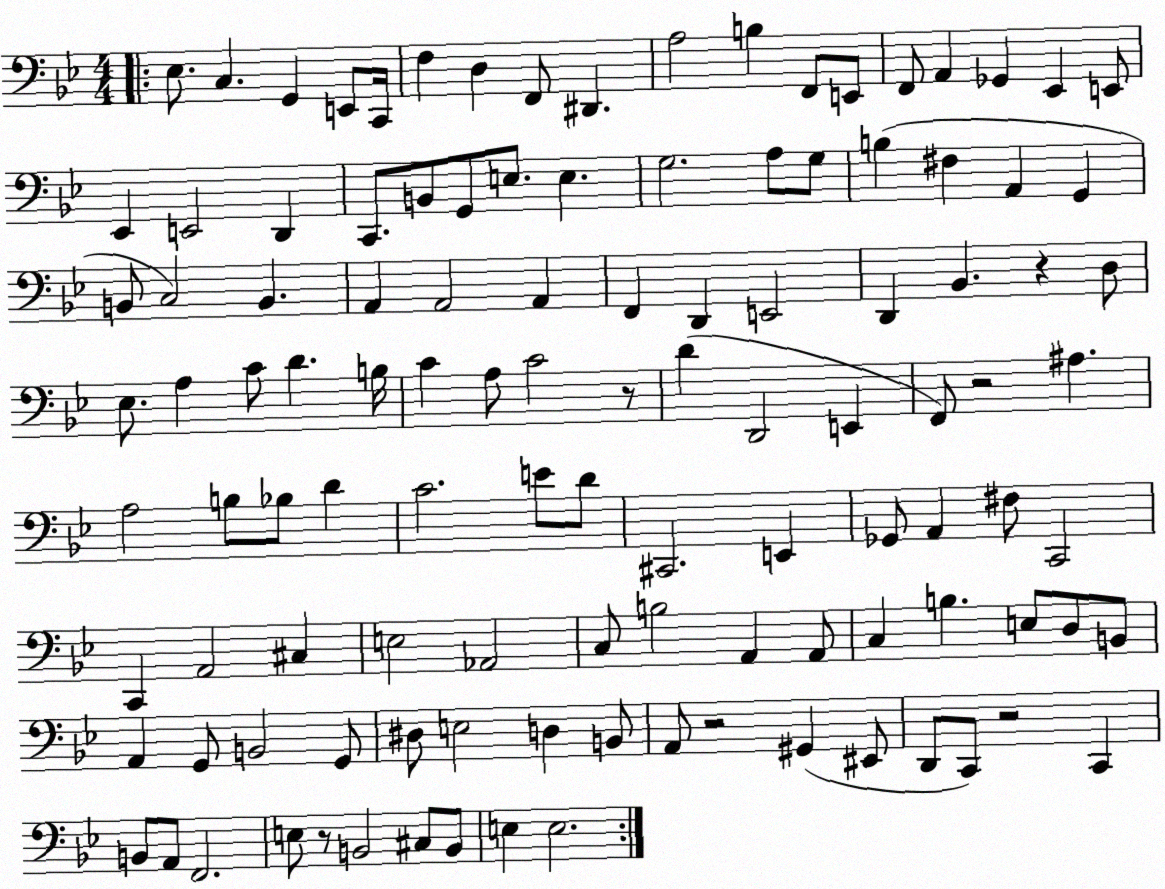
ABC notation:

X:1
T:
M:4/4
L:1/8
K:Bb clef=bass
|: E,3/2 C,3 G,,2 =E,, C,,/2 | F,2 D,2 F,, ^D,,3 | A,4 =B,2 F,, =E,, | F,, A,,2 _G,,2 E,,2 =E,, |
E,,2 =E,,4 D,,2 | C,,3/2 =B,, G,, =E,3/2 =E,3 | G,6 A, G, | (=B,2 ^F,2 A,,2 G,,2 |
=B,, C,4) =B,,3 | A,,2 A,,4 A,,2 | F,,2 D,,2 =E,,4 | D,,2 B,,3 z2 D, |
E,3/2 A,2 C D3 =B,/2 | C2 A, C4 z | (D2 D,,4 =E,,2 | F,,) z4 ^A,3 |
A,4 =B, _B, D2 | C6 =E D | ^C,,6 =E,,2 | _G,, A,,2 ^F, C,,4 |
C,,2 A,,4 ^C,2 | =E,4 _A,,4 | C, =B,4 A,,2 A,, | C,2 =B,3 =E, D, =B,, |
A,,2 G,, =B,,4 G,, | ^D, =E,4 =D,2 =B,, | A,, z4 (^G,,2 ^E,, | D,, C,,) z4 C,,2 |
=B,, A,, F,,6 | =E, z =B,,4 ^C, =B,, | =E,2 =E,6 :|